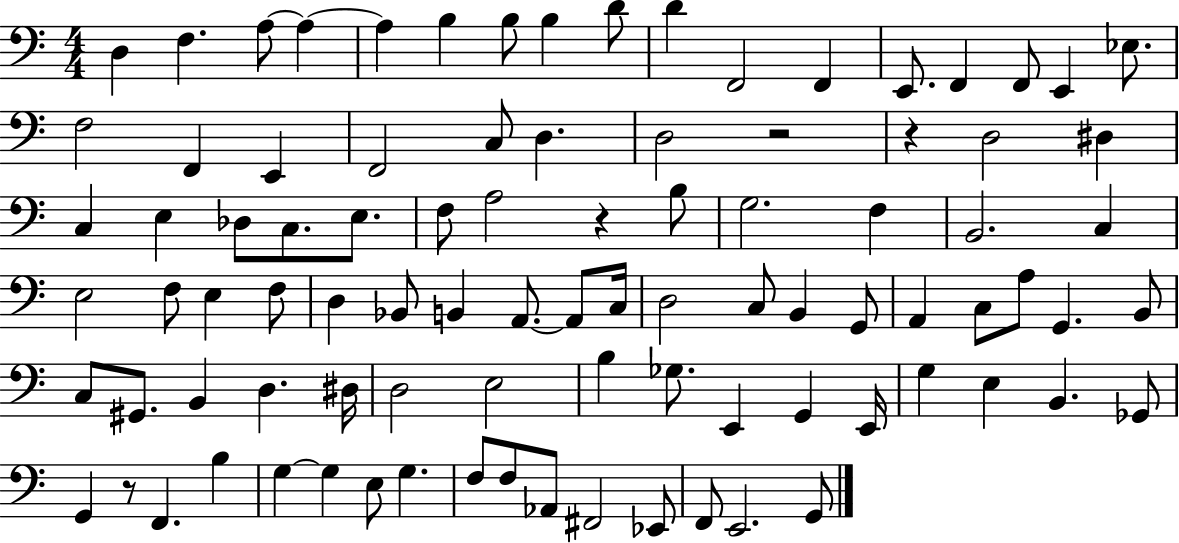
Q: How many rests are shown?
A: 4